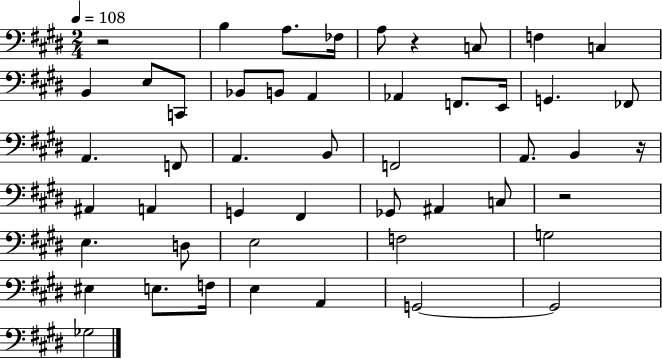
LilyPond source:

{
  \clef bass
  \numericTimeSignature
  \time 2/4
  \key e \major
  \tempo 4 = 108
  r2 | b4 a8. fes16 | a8 r4 c8 | f4 c4 | \break b,4 e8 c,8 | bes,8 b,8 a,4 | aes,4 f,8. e,16 | g,4. fes,8 | \break a,4. f,8 | a,4. b,8 | f,2 | a,8. b,4 r16 | \break ais,4 a,4 | g,4 fis,4 | ges,8 ais,4 c8 | r2 | \break e4. d8 | e2 | f2 | g2 | \break eis4 e8. f16 | e4 a,4 | g,2~ | g,2 | \break ges2 | \bar "|."
}